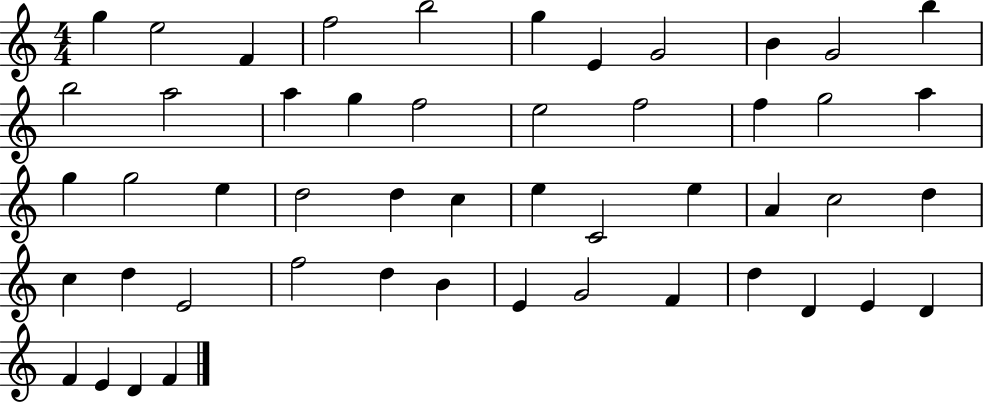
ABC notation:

X:1
T:
M:4/4
L:1/8
K:C
g2 e4 F2 | f4 b4 | g2 E2 G4 | B2 G4 b2 |
b4 a4 | a2 g2 f4 | e4 f4 | f2 g4 a2 |
g2 g4 e2 | d4 d2 c2 | e2 C4 e2 | A2 c4 d2 |
c2 d2 E4 | f4 d2 B2 | E2 G4 F2 | d2 D2 E2 D2 |
F2 E2 D2 F2 |]